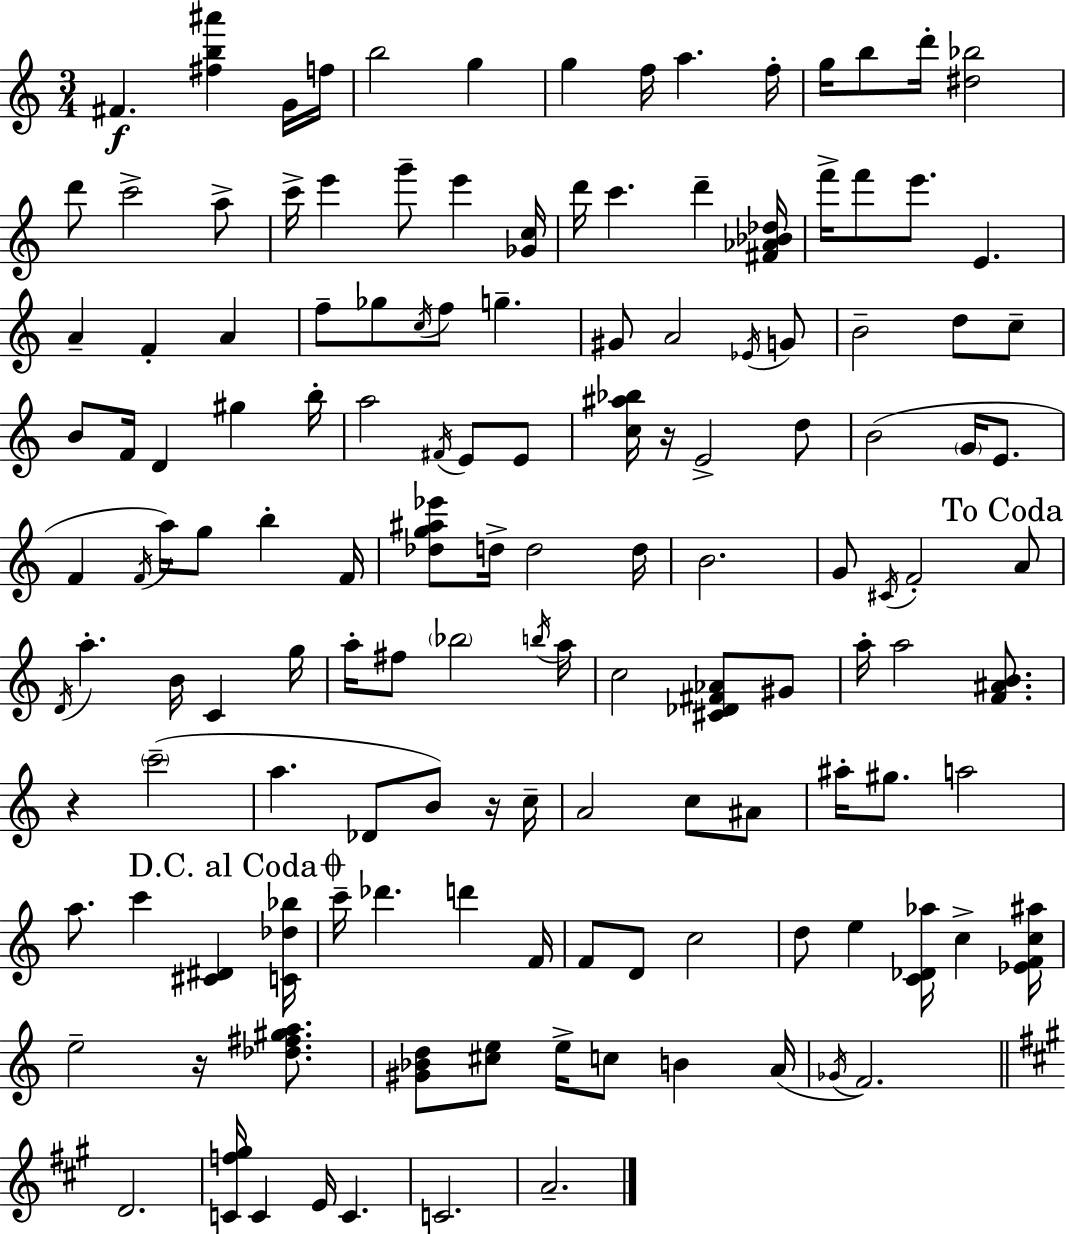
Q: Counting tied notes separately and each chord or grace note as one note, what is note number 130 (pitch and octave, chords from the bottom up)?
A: [C4,F5,G#5]